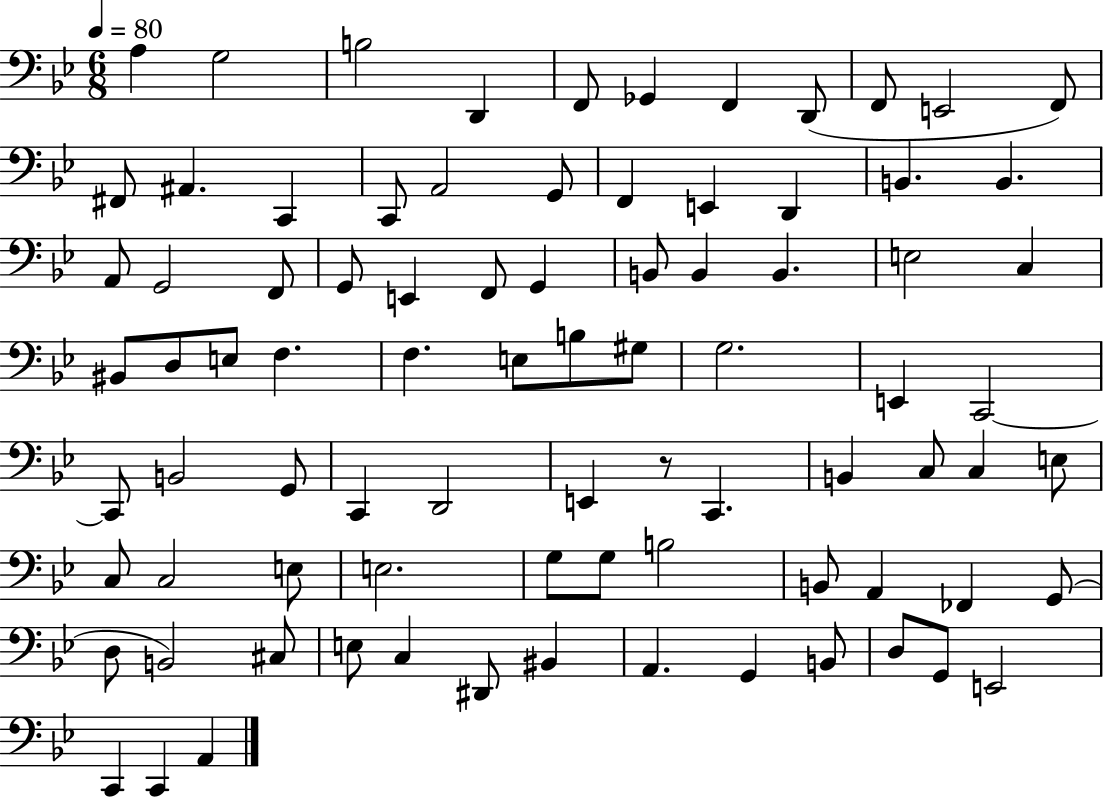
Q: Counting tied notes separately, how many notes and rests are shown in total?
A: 84